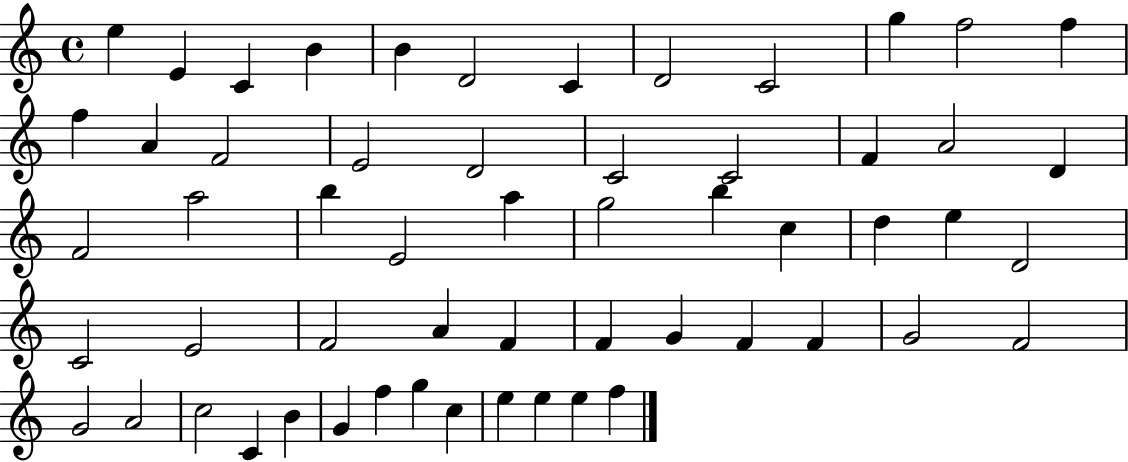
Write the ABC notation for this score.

X:1
T:
M:C
L:1/8
K:C
e2 E2 C2 B2 | B2 D4 C2 | D4 C4 | g2 f4 f2 |
f2 A2 F4 | E4 D4 | C4 C4 | F2 A4 D2 |
F4 a4 | b2 E4 a2 | g4 b2 c2 | d2 e2 D4 |
C4 E4 | F4 A2 F2 | F2 G2 F2 F2 | G4 F4 |
G4 A4 | c4 C2 B2 | G2 f2 g2 c2 | e2 e2 e2 f2 |]